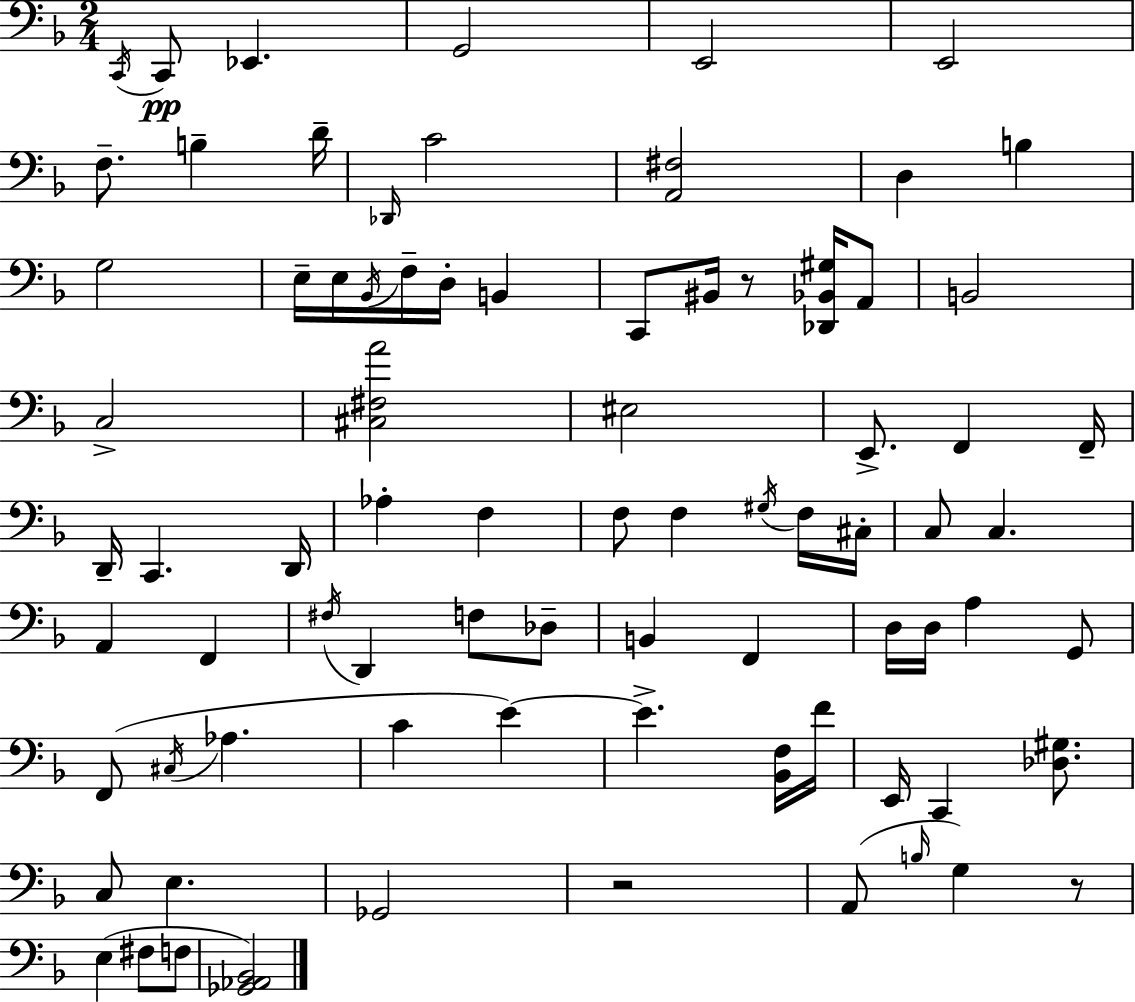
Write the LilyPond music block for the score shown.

{
  \clef bass
  \numericTimeSignature
  \time 2/4
  \key d \minor
  \acciaccatura { c,16 }\pp c,8 ees,4. | g,2 | e,2 | e,2 | \break f8.-- b4-- d'16-- | \grace { des,16 } c'2 | <a, fis>2 | d4 b4 | \break g2 | e16-- e16 \acciaccatura { bes,16 } f16-- d16-. b,4 | c,8 bis,16 r8 <des, bes, gis>16 a,8 | b,2 | \break c2-> | <cis fis a'>2 | eis2 | e,8.-> f,4 f,16-- | \break d,16-- c,4. d,16 | aes4-. f4 | f8 f4 \acciaccatura { gis16 } f16 cis16-. | c8 c4. | \break a,4 f,4 | \acciaccatura { fis16 } d,4 f8 des8-- | b,4 f,4 | d16 d16 a4 g,8 | \break f,8( \acciaccatura { cis16 } aes4. | c'4 e'4~) | e'4.-> <bes, f>16 f'16 | e,16 c,4 <des gis>8. | \break c8 e4. | ges,2 | r2 | a,8( \grace { b16 } g4) r8 | \break e4( fis8 f8 | <ges, aes, bes,>2) | \bar "|."
}